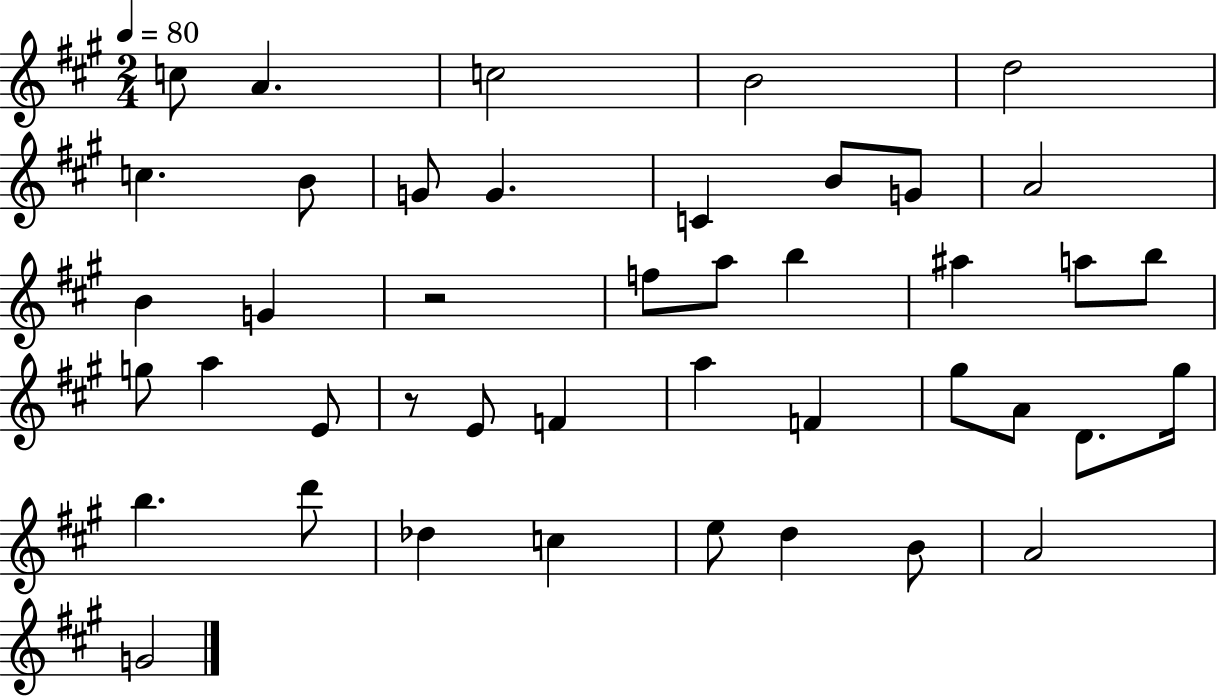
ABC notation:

X:1
T:
M:2/4
L:1/8
Q:1/4=80
K:A
=c A3 | =c4 | B4 | d4 |
=c3 B | =G =G3 | =C2 B =G | A4 |
B2 =G2 | z4 | =f a b2 | ^a2 =a b |
=g a2 E | z E =F2 | a2 =F2 | g A D3/2 g/2 |
b3 d' | _d2 =c2 | e d2 B | A4 |
=G4 |]